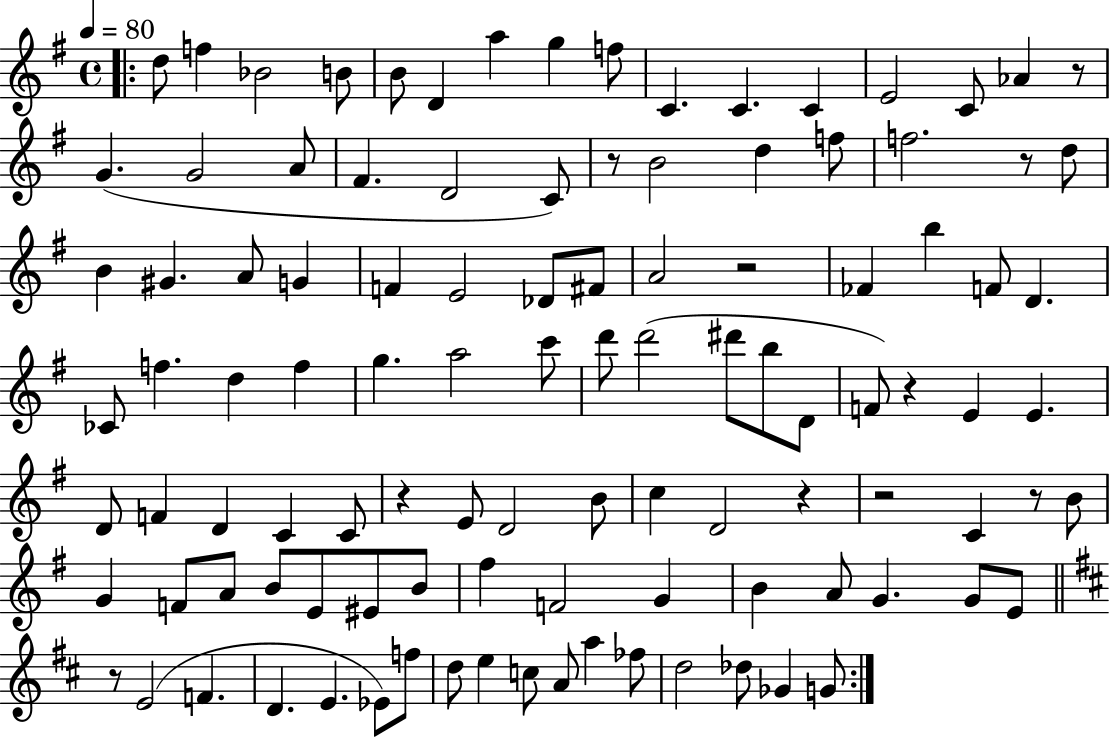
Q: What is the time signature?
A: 4/4